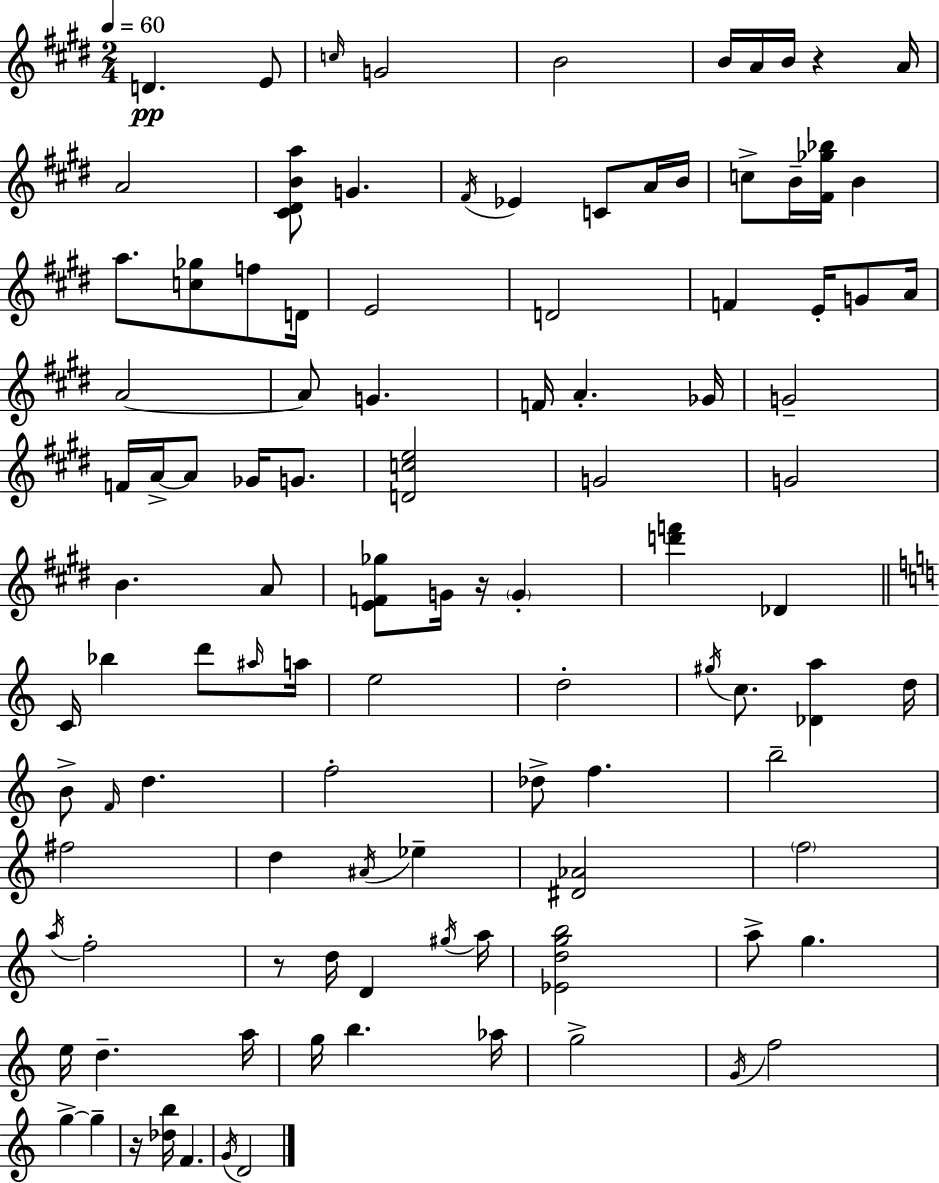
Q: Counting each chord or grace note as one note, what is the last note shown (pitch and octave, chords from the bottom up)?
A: D4